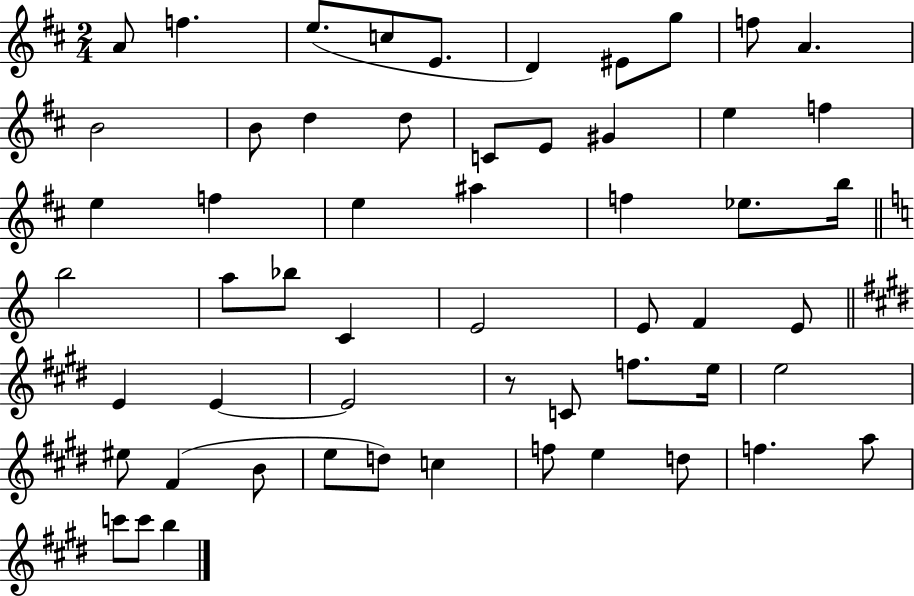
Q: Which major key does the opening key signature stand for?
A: D major